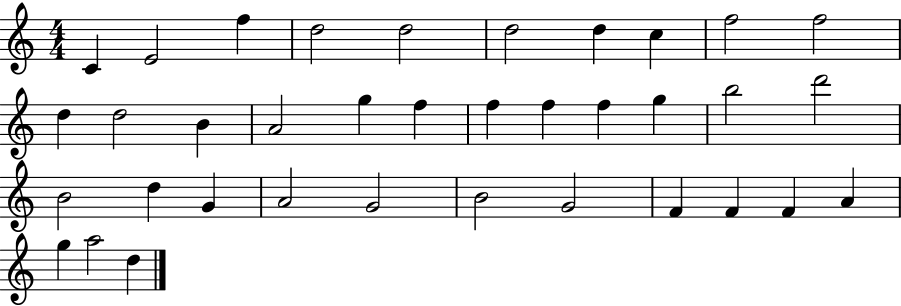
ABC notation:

X:1
T:
M:4/4
L:1/8
K:C
C2 E4 f2 | d4 d4 | d4 d2 c2 | f4 f4 |
d2 d4 B2 | A4 g2 f2 | f2 f2 f2 g2 | b4 d'4 |
B4 d2 G2 | A4 G4 | B4 G4 | F2 F2 F2 A2 |
g2 a4 d2 |]